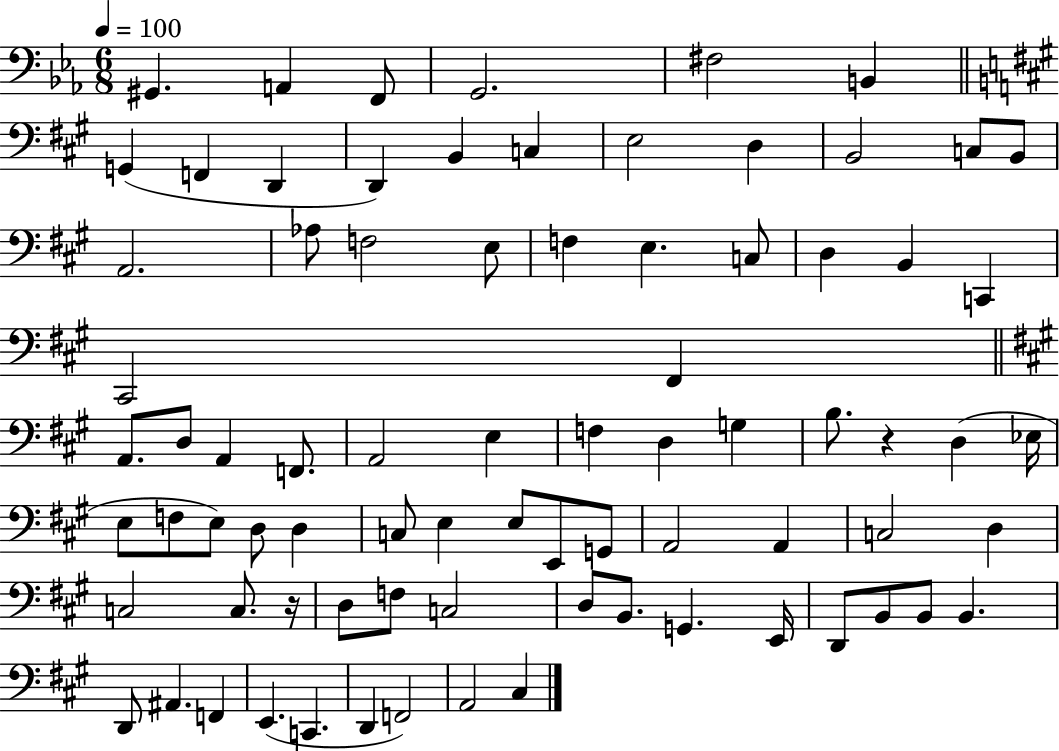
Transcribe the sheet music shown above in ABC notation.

X:1
T:
M:6/8
L:1/8
Q:1/4=100
K:Eb clef=bass
^G,,3 =A,,2 F,, | G,,6 | ^F,4 =B,,2 ||
K:A clef=bass
(=G,,2 =F,,2 D,,2 | D,,2) B,,2 =C,2 | E,4 D,2 | B,,4 =C, B,, |
A,,6 | _A, =F,4 E, | =F,2 E,3 =C, | D,2 B,,2 =C,,2 |
C,,4 F,,2 ||
K:A clef=bass
A,,3/2 D, A,,2 =F,,3/2 | A,,4 E,2 | =F,2 D,2 =G,2 | B,3/2 z2 (D,2 _E,/2 |
E, =F, E,) D, D,2 | =C, E,2 E, E,, =G,, | A,,4 A,,2 | =C,4 D,2 |
=C,4 =C,3/2 z/2 | D, =F, =C,4 | D, B,,3/2 =G,,3 E,,/2 | D,, B,, B,, B,,3 |
D,, ^A,,3 =F,,2 | (E,,3 =C,,3 | D,,2 =F,,4) | A,,4 C,2 |]